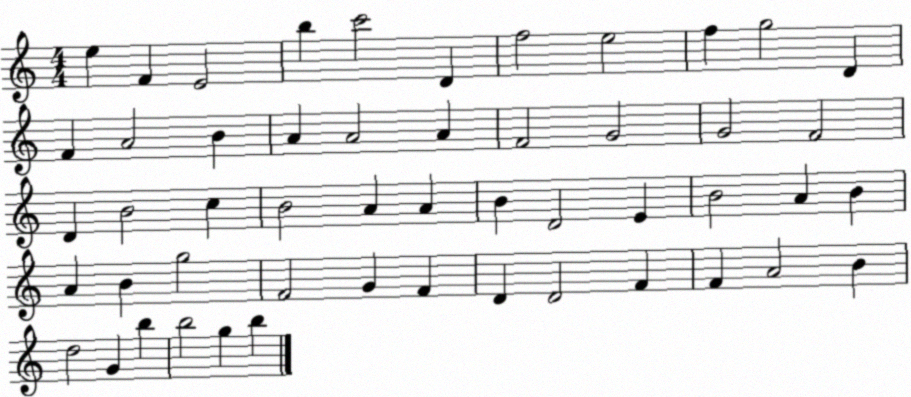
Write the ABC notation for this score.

X:1
T:
M:4/4
L:1/8
K:C
e2 F2 E4 | b2 c'4 D2 | f4 e4 | f2 g4 D2 |
F2 A4 B2 | A2 A4 A2 | F4 G4 | G4 F4 |
D2 B4 c2 | B4 A2 A2 | B2 D4 E2 | B4 A2 B2 |
A2 B2 g4 | F4 G2 F2 | D2 D4 F2 | F2 A4 B2 |
d4 G2 b2 | b4 g2 b2 |]